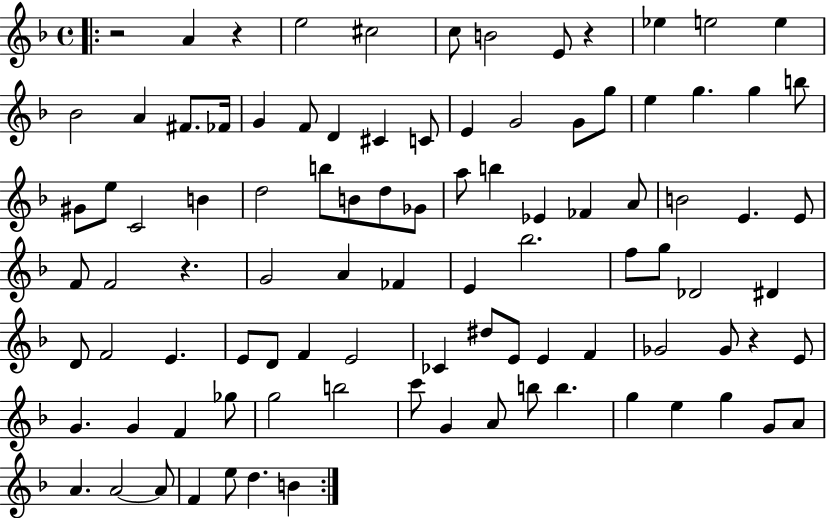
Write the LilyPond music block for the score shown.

{
  \clef treble
  \time 4/4
  \defaultTimeSignature
  \key f \major
  \repeat volta 2 { \bar ".|:" r2 a'4 r4 | e''2 cis''2 | c''8 b'2 e'8 r4 | ees''4 e''2 e''4 | \break bes'2 a'4 fis'8. fes'16 | g'4 f'8 d'4 cis'4 c'8 | e'4 g'2 g'8 g''8 | e''4 g''4. g''4 b''8 | \break gis'8 e''8 c'2 b'4 | d''2 b''8 b'8 d''8 ges'8 | a''8 b''4 ees'4 fes'4 a'8 | b'2 e'4. e'8 | \break f'8 f'2 r4. | g'2 a'4 fes'4 | e'4 bes''2. | f''8 g''8 des'2 dis'4 | \break d'8 f'2 e'4. | e'8 d'8 f'4 e'2 | ces'4 dis''8 e'8 e'4 f'4 | ges'2 ges'8 r4 e'8 | \break g'4. g'4 f'4 ges''8 | g''2 b''2 | c'''8 g'4 a'8 b''8 b''4. | g''4 e''4 g''4 g'8 a'8 | \break a'4. a'2~ a'8 | f'4 e''8 d''4. b'4 | }
}